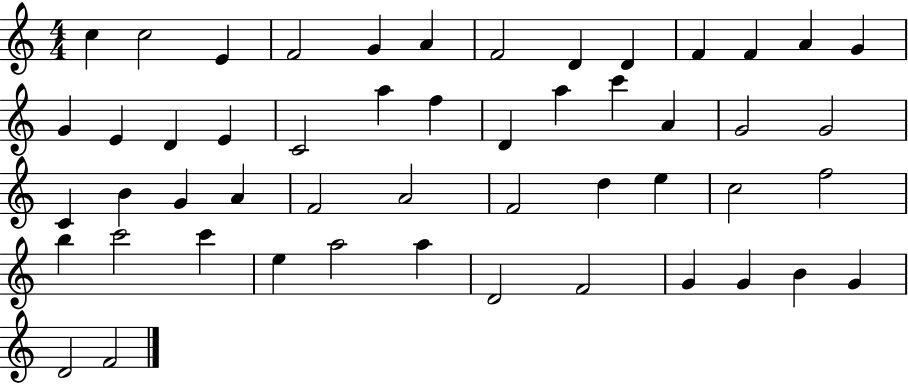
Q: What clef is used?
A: treble